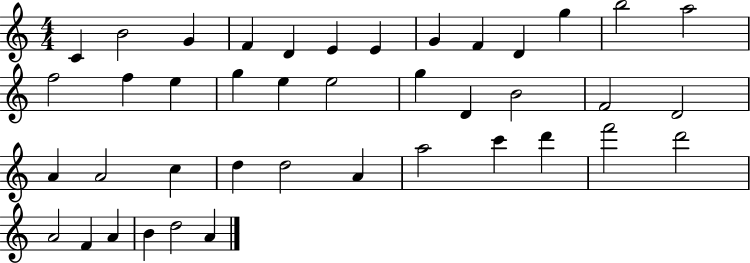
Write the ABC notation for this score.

X:1
T:
M:4/4
L:1/8
K:C
C2 B4 G2 | F2 D2 E2 E2 | G2 F2 D2 g2 | b4 a4 |
f4 f2 e2 | g2 e2 e4 | g2 D2 B4 | F4 D4 |
A2 A4 c2 | d2 d4 A2 | a4 c'2 d'2 | f'4 d'4 |
A4 F2 A2 | B2 d4 A2 |]